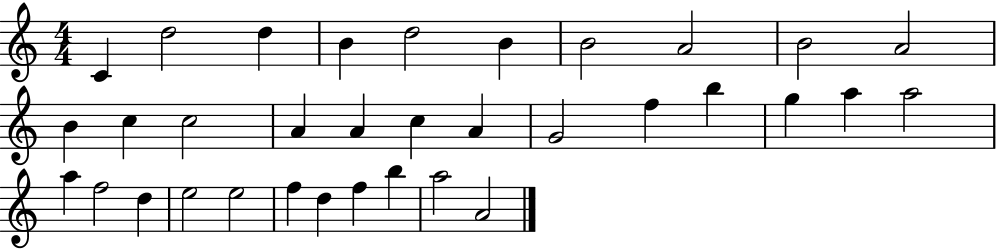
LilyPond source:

{
  \clef treble
  \numericTimeSignature
  \time 4/4
  \key c \major
  c'4 d''2 d''4 | b'4 d''2 b'4 | b'2 a'2 | b'2 a'2 | \break b'4 c''4 c''2 | a'4 a'4 c''4 a'4 | g'2 f''4 b''4 | g''4 a''4 a''2 | \break a''4 f''2 d''4 | e''2 e''2 | f''4 d''4 f''4 b''4 | a''2 a'2 | \break \bar "|."
}